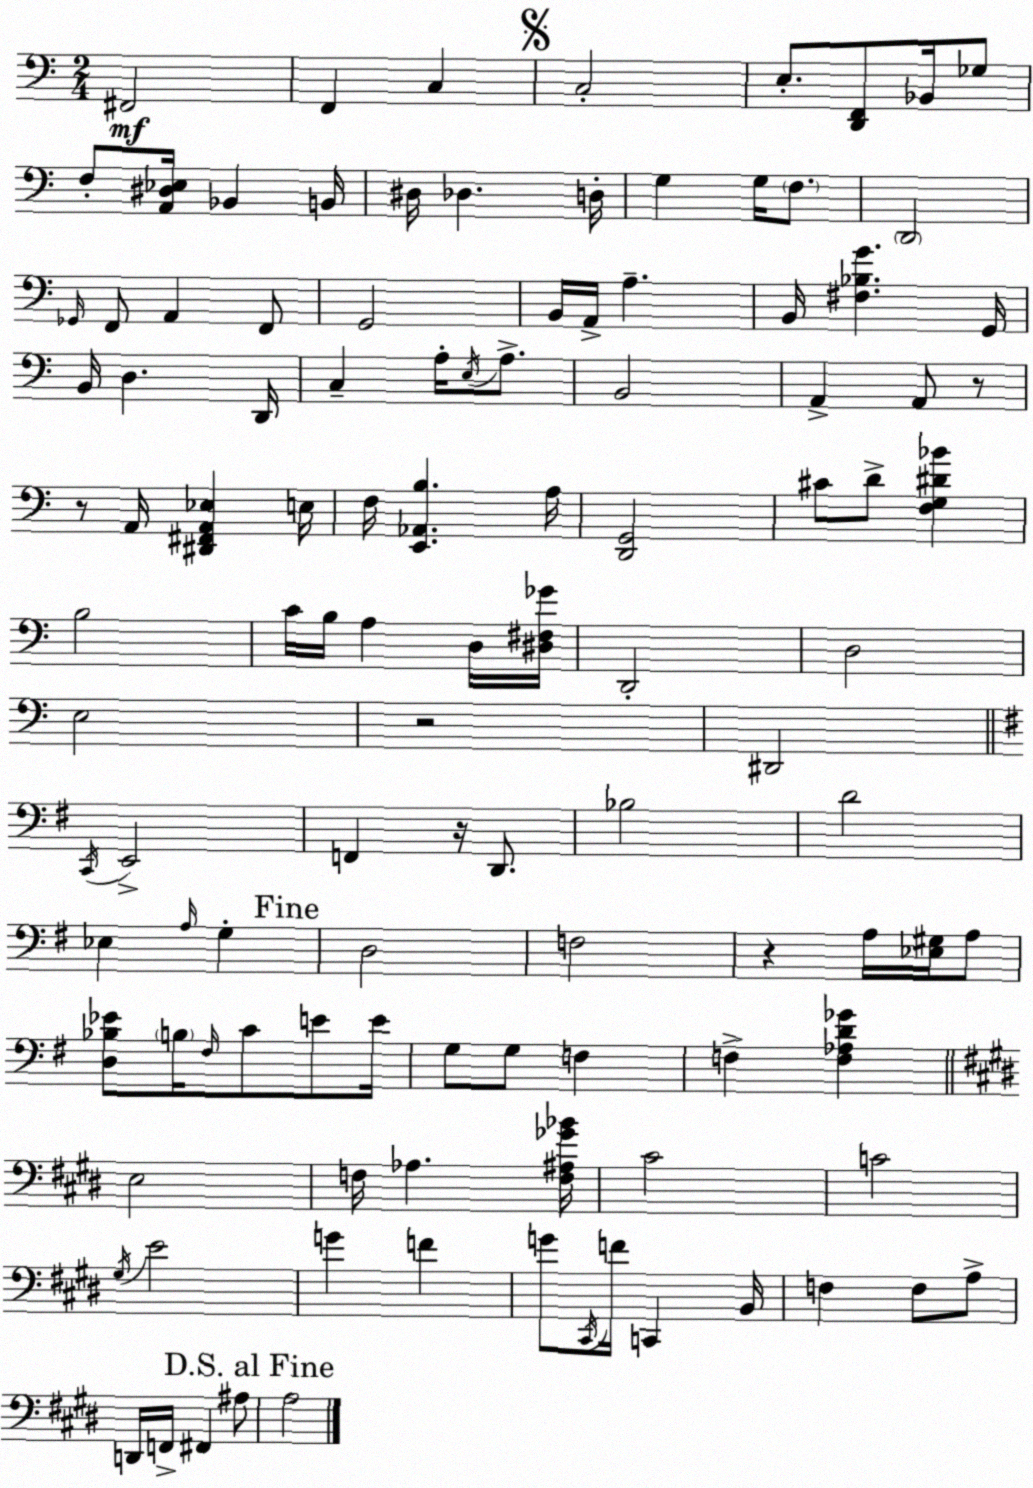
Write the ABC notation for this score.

X:1
T:
M:2/4
L:1/8
K:C clef=bass
!mf!^F,,4 | F,,2 C,2 !segno!| .C,4 | .E,3/2 [D,,F,,] _B,,/2 _G, |
.F, [A,,^D,_E,]/2 _B,,2 =B,,/2 | ^D,/2 _D,3 .=D,/2 | G,2 G,/2 F,3/2 | D,,4 |
{_G,,/2} F,, A,,2 F,, | G,,4 | B,,/2 !accent!A,,/2 !tenuto!A,3 | B,,/2 [^F,_B,G]3 G,,/2 |
B,,/2 D,3 D,,/2 | !tenuto!C,2 .A,/2 {/E,/2} !accent!A,3/2 | B,,4 | !accent!A,,2 A,, z |
z A,,/2 [^D,,^F,,A,,_E,]2 =E,/2 | F,/2 [E,,_A,,B,]3 =A,/2 | [D,,G,,]4 | ^C !accent!D [F,G,^D_B]2 |
B,4 | C/2 B,/2 A,2 D,/2 [^D,^F,_G]/2 | .D,,4 | D,4 |
E,4 | z4 | ^D,,4 ||
K:Em clef=bass
{/C,,/2} !accent!E,,4 | =F,,2 z/2 D,,3/2 | _B,4 | D4 |
_E,2 {A,/2} .G,2 "^Fine"| D,4 | =F,4 | z2 A,/2 [_E,^G,]/2 A, |
[D,_B,_E] =B,/2 {F,/2} C =E =E/2 | G, G, =F,2 | !accent!=F,2 [=F,_A,D_G]2 ||
K:E clef=bass
E,4 | =F,/2 _A,3 [=F,^A,_G_B]/2 | C4 | =C4 |
{/G,/2} E4 | =G2 =F2 | =G {/C,,/2} =F/2 =C,,2 B,,/2 | =F,2 =F, !accent!A, |
=D,,/2 !accent!=F,,/2 ^F,,2 ^A, | A,4 "^D.S. al Fine"|]